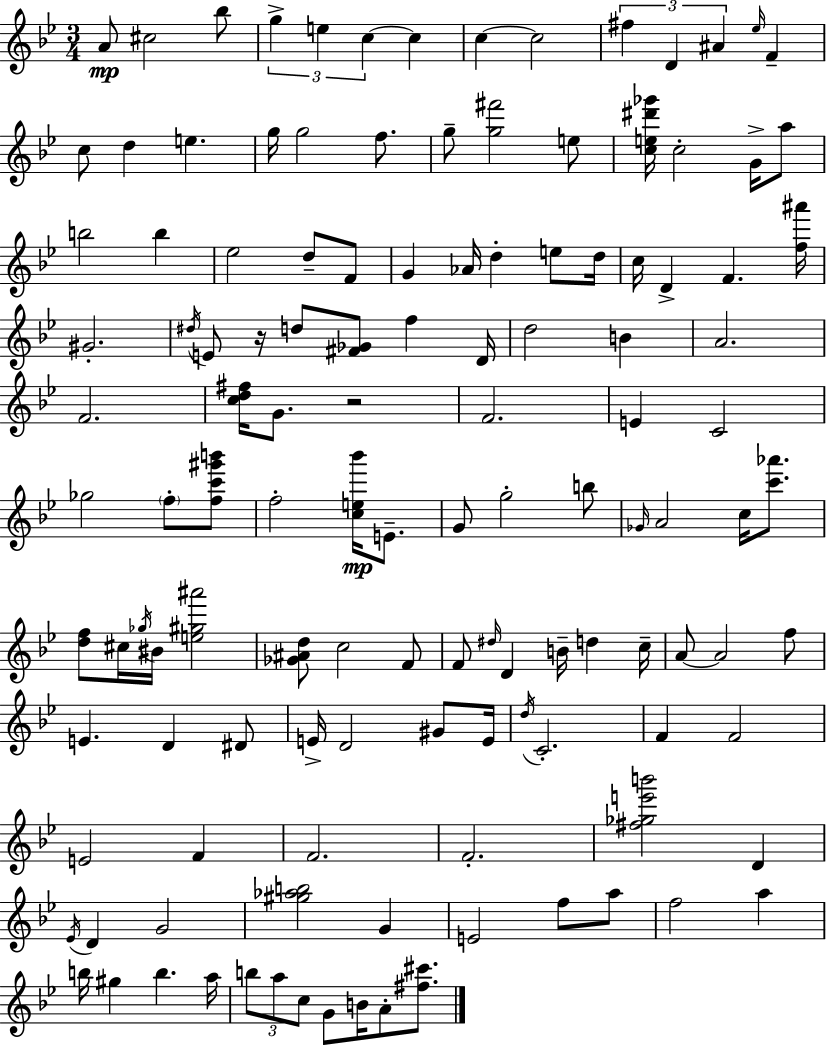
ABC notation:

X:1
T:
M:3/4
L:1/8
K:Gm
!mp!A ^c4 b | (3!accent!g2 =e2 c2- c2 | c2- c4 | (3^f2 D2 ^A2 {e/2} !tenuto!=F2 |
c d2 =e3 | g/2 g4 f3/2 | !tenuto!g [g^f']4 =e | [c=e^d'_g']/2 .c4 !accent!=G/2 a |
=b4 =b2 | e4 !tenuto!d F | G2 _A/2 .d2 =e d/2 | c/2 !accent!D2 F3 [f^a']/2 |
.^G6 | {/^d/2} =E z/2 =d [^F_G] =f2 =D/2 | d4 =B2 | A6 |
F6 | [cd^f]/2 G3/2 z4 | F6 | =E2 C4 |
_g4 .f [fc'^g'=b'] | .f4 !mp![c=eb']/2 !tenuto!=E3/2 | G .g4 =b | {_G/2} A4 c/2 [c'_a']3/2 |
[df] ^c/2 {/_g/2} ^B/2 [=e^g^a']4 | [_G^Ad] c4 F | F {^d/2} =D2 !tenuto!=B/2 =d2 !tenuto!c/2 | A- A4 f |
=E3 D2 ^D | !accent!=E/2 D4 ^G =E/2 | {/d/2} .C6 | F2 F4 |
=E4 F2 | F6 | .F6 | [^f_g=e'=b']4 D2 |
{/E/2} D2 G4 | [^g_a=b]4 =G2 | =E4 f a | f4 a2 |
=b/2 ^g2 =b3 a/2 | (3=b a c G =B/2 .A [^f^c']3/2 |]